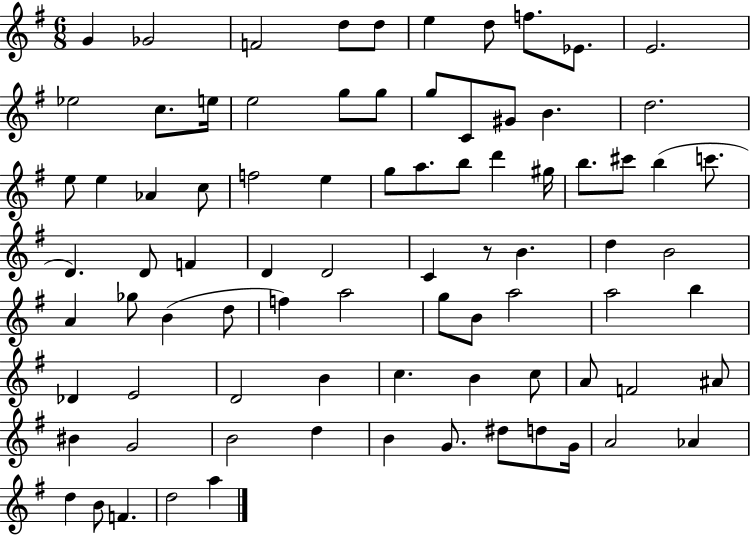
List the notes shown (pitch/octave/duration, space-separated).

G4/q Gb4/h F4/h D5/e D5/e E5/q D5/e F5/e. Eb4/e. E4/h. Eb5/h C5/e. E5/s E5/h G5/e G5/e G5/e C4/e G#4/e B4/q. D5/h. E5/e E5/q Ab4/q C5/e F5/h E5/q G5/e A5/e. B5/e D6/q G#5/s B5/e. C#6/e B5/q C6/e. D4/q. D4/e F4/q D4/q D4/h C4/q R/e B4/q. D5/q B4/h A4/q Gb5/e B4/q D5/e F5/q A5/h G5/e B4/e A5/h A5/h B5/q Db4/q E4/h D4/h B4/q C5/q. B4/q C5/e A4/e F4/h A#4/e B#4/q G4/h B4/h D5/q B4/q G4/e. D#5/e D5/e G4/s A4/h Ab4/q D5/q B4/e F4/q. D5/h A5/q